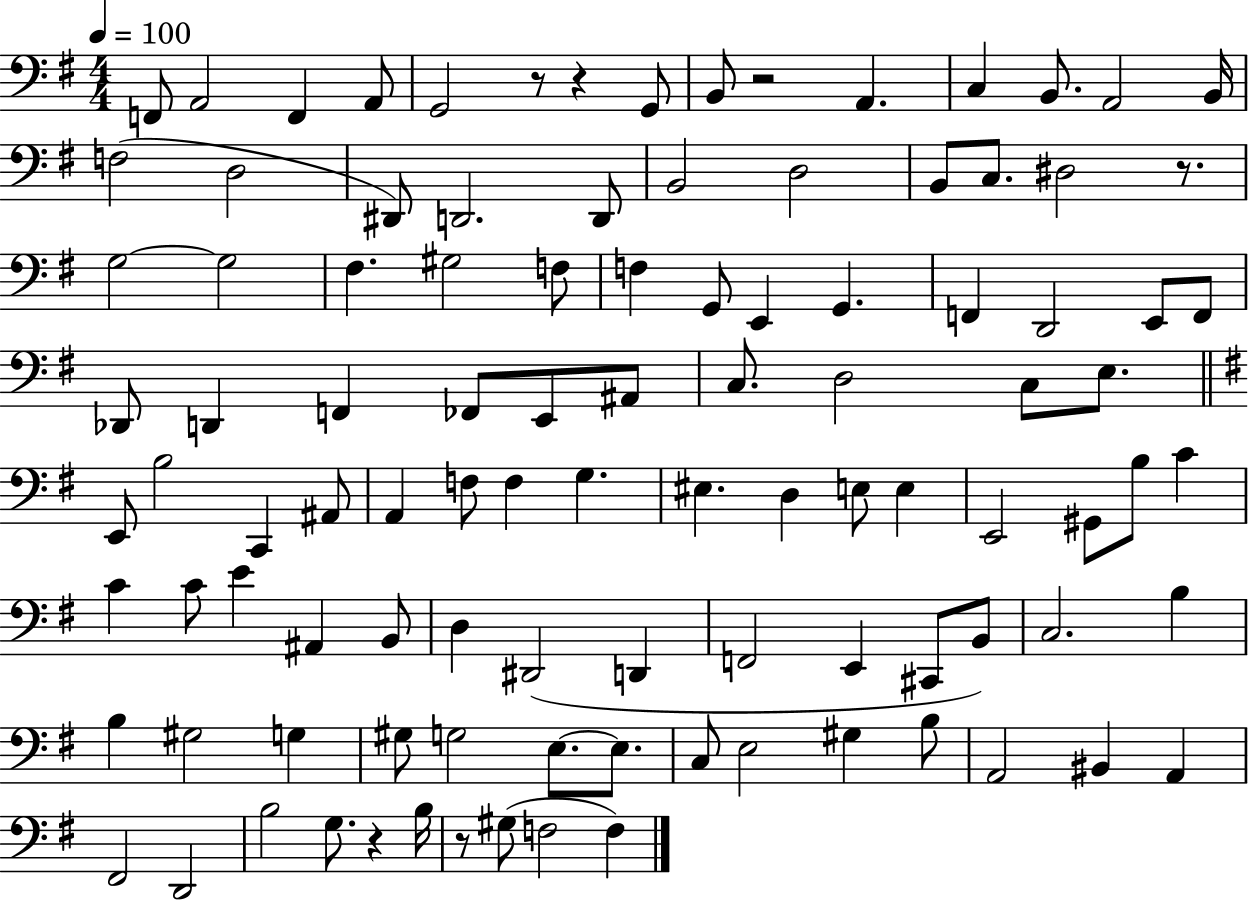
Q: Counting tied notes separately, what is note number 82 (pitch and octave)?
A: E3